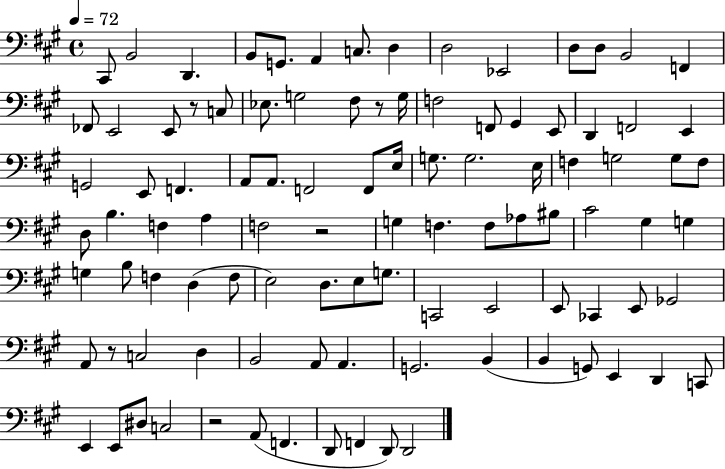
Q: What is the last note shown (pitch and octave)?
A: D2